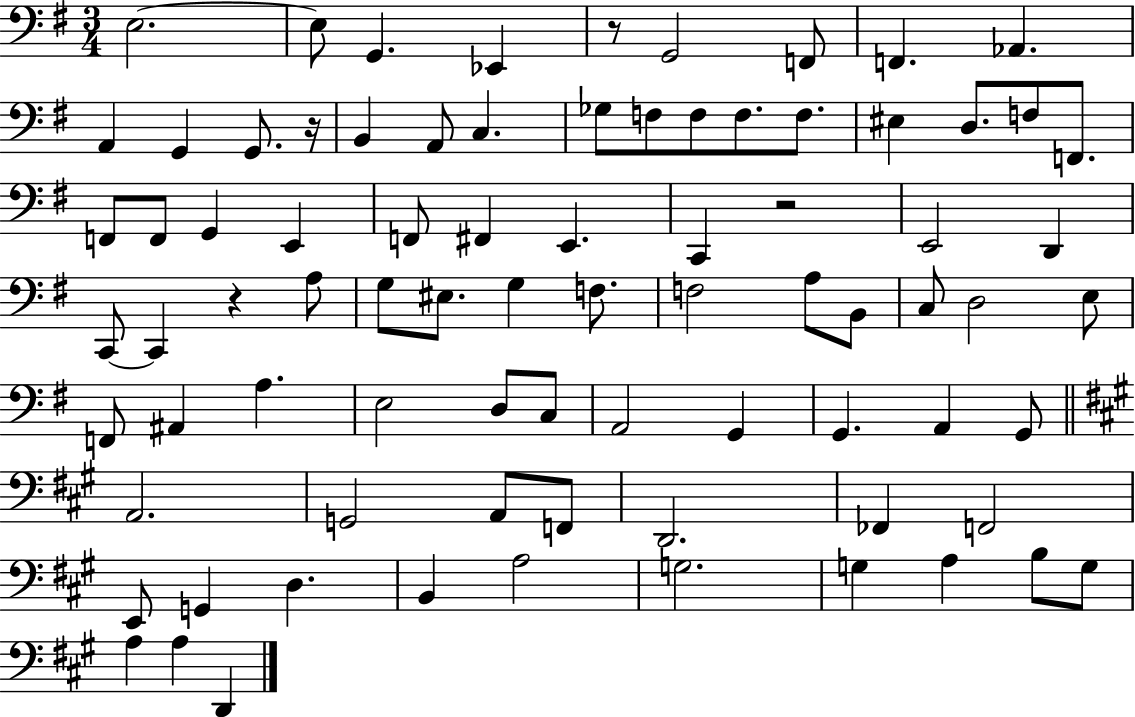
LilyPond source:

{
  \clef bass
  \numericTimeSignature
  \time 3/4
  \key g \major
  e2.~ | e8 g,4. ees,4 | r8 g,2 f,8 | f,4. aes,4. | \break a,4 g,4 g,8. r16 | b,4 a,8 c4. | ges8 f8 f8 f8. f8. | eis4 d8. f8 f,8. | \break f,8 f,8 g,4 e,4 | f,8 fis,4 e,4. | c,4 r2 | e,2 d,4 | \break c,8~ c,4 r4 a8 | g8 eis8. g4 f8. | f2 a8 b,8 | c8 d2 e8 | \break f,8 ais,4 a4. | e2 d8 c8 | a,2 g,4 | g,4. a,4 g,8 | \break \bar "||" \break \key a \major a,2. | g,2 a,8 f,8 | d,2. | fes,4 f,2 | \break e,8 g,4 d4. | b,4 a2 | g2. | g4 a4 b8 g8 | \break a4 a4 d,4 | \bar "|."
}